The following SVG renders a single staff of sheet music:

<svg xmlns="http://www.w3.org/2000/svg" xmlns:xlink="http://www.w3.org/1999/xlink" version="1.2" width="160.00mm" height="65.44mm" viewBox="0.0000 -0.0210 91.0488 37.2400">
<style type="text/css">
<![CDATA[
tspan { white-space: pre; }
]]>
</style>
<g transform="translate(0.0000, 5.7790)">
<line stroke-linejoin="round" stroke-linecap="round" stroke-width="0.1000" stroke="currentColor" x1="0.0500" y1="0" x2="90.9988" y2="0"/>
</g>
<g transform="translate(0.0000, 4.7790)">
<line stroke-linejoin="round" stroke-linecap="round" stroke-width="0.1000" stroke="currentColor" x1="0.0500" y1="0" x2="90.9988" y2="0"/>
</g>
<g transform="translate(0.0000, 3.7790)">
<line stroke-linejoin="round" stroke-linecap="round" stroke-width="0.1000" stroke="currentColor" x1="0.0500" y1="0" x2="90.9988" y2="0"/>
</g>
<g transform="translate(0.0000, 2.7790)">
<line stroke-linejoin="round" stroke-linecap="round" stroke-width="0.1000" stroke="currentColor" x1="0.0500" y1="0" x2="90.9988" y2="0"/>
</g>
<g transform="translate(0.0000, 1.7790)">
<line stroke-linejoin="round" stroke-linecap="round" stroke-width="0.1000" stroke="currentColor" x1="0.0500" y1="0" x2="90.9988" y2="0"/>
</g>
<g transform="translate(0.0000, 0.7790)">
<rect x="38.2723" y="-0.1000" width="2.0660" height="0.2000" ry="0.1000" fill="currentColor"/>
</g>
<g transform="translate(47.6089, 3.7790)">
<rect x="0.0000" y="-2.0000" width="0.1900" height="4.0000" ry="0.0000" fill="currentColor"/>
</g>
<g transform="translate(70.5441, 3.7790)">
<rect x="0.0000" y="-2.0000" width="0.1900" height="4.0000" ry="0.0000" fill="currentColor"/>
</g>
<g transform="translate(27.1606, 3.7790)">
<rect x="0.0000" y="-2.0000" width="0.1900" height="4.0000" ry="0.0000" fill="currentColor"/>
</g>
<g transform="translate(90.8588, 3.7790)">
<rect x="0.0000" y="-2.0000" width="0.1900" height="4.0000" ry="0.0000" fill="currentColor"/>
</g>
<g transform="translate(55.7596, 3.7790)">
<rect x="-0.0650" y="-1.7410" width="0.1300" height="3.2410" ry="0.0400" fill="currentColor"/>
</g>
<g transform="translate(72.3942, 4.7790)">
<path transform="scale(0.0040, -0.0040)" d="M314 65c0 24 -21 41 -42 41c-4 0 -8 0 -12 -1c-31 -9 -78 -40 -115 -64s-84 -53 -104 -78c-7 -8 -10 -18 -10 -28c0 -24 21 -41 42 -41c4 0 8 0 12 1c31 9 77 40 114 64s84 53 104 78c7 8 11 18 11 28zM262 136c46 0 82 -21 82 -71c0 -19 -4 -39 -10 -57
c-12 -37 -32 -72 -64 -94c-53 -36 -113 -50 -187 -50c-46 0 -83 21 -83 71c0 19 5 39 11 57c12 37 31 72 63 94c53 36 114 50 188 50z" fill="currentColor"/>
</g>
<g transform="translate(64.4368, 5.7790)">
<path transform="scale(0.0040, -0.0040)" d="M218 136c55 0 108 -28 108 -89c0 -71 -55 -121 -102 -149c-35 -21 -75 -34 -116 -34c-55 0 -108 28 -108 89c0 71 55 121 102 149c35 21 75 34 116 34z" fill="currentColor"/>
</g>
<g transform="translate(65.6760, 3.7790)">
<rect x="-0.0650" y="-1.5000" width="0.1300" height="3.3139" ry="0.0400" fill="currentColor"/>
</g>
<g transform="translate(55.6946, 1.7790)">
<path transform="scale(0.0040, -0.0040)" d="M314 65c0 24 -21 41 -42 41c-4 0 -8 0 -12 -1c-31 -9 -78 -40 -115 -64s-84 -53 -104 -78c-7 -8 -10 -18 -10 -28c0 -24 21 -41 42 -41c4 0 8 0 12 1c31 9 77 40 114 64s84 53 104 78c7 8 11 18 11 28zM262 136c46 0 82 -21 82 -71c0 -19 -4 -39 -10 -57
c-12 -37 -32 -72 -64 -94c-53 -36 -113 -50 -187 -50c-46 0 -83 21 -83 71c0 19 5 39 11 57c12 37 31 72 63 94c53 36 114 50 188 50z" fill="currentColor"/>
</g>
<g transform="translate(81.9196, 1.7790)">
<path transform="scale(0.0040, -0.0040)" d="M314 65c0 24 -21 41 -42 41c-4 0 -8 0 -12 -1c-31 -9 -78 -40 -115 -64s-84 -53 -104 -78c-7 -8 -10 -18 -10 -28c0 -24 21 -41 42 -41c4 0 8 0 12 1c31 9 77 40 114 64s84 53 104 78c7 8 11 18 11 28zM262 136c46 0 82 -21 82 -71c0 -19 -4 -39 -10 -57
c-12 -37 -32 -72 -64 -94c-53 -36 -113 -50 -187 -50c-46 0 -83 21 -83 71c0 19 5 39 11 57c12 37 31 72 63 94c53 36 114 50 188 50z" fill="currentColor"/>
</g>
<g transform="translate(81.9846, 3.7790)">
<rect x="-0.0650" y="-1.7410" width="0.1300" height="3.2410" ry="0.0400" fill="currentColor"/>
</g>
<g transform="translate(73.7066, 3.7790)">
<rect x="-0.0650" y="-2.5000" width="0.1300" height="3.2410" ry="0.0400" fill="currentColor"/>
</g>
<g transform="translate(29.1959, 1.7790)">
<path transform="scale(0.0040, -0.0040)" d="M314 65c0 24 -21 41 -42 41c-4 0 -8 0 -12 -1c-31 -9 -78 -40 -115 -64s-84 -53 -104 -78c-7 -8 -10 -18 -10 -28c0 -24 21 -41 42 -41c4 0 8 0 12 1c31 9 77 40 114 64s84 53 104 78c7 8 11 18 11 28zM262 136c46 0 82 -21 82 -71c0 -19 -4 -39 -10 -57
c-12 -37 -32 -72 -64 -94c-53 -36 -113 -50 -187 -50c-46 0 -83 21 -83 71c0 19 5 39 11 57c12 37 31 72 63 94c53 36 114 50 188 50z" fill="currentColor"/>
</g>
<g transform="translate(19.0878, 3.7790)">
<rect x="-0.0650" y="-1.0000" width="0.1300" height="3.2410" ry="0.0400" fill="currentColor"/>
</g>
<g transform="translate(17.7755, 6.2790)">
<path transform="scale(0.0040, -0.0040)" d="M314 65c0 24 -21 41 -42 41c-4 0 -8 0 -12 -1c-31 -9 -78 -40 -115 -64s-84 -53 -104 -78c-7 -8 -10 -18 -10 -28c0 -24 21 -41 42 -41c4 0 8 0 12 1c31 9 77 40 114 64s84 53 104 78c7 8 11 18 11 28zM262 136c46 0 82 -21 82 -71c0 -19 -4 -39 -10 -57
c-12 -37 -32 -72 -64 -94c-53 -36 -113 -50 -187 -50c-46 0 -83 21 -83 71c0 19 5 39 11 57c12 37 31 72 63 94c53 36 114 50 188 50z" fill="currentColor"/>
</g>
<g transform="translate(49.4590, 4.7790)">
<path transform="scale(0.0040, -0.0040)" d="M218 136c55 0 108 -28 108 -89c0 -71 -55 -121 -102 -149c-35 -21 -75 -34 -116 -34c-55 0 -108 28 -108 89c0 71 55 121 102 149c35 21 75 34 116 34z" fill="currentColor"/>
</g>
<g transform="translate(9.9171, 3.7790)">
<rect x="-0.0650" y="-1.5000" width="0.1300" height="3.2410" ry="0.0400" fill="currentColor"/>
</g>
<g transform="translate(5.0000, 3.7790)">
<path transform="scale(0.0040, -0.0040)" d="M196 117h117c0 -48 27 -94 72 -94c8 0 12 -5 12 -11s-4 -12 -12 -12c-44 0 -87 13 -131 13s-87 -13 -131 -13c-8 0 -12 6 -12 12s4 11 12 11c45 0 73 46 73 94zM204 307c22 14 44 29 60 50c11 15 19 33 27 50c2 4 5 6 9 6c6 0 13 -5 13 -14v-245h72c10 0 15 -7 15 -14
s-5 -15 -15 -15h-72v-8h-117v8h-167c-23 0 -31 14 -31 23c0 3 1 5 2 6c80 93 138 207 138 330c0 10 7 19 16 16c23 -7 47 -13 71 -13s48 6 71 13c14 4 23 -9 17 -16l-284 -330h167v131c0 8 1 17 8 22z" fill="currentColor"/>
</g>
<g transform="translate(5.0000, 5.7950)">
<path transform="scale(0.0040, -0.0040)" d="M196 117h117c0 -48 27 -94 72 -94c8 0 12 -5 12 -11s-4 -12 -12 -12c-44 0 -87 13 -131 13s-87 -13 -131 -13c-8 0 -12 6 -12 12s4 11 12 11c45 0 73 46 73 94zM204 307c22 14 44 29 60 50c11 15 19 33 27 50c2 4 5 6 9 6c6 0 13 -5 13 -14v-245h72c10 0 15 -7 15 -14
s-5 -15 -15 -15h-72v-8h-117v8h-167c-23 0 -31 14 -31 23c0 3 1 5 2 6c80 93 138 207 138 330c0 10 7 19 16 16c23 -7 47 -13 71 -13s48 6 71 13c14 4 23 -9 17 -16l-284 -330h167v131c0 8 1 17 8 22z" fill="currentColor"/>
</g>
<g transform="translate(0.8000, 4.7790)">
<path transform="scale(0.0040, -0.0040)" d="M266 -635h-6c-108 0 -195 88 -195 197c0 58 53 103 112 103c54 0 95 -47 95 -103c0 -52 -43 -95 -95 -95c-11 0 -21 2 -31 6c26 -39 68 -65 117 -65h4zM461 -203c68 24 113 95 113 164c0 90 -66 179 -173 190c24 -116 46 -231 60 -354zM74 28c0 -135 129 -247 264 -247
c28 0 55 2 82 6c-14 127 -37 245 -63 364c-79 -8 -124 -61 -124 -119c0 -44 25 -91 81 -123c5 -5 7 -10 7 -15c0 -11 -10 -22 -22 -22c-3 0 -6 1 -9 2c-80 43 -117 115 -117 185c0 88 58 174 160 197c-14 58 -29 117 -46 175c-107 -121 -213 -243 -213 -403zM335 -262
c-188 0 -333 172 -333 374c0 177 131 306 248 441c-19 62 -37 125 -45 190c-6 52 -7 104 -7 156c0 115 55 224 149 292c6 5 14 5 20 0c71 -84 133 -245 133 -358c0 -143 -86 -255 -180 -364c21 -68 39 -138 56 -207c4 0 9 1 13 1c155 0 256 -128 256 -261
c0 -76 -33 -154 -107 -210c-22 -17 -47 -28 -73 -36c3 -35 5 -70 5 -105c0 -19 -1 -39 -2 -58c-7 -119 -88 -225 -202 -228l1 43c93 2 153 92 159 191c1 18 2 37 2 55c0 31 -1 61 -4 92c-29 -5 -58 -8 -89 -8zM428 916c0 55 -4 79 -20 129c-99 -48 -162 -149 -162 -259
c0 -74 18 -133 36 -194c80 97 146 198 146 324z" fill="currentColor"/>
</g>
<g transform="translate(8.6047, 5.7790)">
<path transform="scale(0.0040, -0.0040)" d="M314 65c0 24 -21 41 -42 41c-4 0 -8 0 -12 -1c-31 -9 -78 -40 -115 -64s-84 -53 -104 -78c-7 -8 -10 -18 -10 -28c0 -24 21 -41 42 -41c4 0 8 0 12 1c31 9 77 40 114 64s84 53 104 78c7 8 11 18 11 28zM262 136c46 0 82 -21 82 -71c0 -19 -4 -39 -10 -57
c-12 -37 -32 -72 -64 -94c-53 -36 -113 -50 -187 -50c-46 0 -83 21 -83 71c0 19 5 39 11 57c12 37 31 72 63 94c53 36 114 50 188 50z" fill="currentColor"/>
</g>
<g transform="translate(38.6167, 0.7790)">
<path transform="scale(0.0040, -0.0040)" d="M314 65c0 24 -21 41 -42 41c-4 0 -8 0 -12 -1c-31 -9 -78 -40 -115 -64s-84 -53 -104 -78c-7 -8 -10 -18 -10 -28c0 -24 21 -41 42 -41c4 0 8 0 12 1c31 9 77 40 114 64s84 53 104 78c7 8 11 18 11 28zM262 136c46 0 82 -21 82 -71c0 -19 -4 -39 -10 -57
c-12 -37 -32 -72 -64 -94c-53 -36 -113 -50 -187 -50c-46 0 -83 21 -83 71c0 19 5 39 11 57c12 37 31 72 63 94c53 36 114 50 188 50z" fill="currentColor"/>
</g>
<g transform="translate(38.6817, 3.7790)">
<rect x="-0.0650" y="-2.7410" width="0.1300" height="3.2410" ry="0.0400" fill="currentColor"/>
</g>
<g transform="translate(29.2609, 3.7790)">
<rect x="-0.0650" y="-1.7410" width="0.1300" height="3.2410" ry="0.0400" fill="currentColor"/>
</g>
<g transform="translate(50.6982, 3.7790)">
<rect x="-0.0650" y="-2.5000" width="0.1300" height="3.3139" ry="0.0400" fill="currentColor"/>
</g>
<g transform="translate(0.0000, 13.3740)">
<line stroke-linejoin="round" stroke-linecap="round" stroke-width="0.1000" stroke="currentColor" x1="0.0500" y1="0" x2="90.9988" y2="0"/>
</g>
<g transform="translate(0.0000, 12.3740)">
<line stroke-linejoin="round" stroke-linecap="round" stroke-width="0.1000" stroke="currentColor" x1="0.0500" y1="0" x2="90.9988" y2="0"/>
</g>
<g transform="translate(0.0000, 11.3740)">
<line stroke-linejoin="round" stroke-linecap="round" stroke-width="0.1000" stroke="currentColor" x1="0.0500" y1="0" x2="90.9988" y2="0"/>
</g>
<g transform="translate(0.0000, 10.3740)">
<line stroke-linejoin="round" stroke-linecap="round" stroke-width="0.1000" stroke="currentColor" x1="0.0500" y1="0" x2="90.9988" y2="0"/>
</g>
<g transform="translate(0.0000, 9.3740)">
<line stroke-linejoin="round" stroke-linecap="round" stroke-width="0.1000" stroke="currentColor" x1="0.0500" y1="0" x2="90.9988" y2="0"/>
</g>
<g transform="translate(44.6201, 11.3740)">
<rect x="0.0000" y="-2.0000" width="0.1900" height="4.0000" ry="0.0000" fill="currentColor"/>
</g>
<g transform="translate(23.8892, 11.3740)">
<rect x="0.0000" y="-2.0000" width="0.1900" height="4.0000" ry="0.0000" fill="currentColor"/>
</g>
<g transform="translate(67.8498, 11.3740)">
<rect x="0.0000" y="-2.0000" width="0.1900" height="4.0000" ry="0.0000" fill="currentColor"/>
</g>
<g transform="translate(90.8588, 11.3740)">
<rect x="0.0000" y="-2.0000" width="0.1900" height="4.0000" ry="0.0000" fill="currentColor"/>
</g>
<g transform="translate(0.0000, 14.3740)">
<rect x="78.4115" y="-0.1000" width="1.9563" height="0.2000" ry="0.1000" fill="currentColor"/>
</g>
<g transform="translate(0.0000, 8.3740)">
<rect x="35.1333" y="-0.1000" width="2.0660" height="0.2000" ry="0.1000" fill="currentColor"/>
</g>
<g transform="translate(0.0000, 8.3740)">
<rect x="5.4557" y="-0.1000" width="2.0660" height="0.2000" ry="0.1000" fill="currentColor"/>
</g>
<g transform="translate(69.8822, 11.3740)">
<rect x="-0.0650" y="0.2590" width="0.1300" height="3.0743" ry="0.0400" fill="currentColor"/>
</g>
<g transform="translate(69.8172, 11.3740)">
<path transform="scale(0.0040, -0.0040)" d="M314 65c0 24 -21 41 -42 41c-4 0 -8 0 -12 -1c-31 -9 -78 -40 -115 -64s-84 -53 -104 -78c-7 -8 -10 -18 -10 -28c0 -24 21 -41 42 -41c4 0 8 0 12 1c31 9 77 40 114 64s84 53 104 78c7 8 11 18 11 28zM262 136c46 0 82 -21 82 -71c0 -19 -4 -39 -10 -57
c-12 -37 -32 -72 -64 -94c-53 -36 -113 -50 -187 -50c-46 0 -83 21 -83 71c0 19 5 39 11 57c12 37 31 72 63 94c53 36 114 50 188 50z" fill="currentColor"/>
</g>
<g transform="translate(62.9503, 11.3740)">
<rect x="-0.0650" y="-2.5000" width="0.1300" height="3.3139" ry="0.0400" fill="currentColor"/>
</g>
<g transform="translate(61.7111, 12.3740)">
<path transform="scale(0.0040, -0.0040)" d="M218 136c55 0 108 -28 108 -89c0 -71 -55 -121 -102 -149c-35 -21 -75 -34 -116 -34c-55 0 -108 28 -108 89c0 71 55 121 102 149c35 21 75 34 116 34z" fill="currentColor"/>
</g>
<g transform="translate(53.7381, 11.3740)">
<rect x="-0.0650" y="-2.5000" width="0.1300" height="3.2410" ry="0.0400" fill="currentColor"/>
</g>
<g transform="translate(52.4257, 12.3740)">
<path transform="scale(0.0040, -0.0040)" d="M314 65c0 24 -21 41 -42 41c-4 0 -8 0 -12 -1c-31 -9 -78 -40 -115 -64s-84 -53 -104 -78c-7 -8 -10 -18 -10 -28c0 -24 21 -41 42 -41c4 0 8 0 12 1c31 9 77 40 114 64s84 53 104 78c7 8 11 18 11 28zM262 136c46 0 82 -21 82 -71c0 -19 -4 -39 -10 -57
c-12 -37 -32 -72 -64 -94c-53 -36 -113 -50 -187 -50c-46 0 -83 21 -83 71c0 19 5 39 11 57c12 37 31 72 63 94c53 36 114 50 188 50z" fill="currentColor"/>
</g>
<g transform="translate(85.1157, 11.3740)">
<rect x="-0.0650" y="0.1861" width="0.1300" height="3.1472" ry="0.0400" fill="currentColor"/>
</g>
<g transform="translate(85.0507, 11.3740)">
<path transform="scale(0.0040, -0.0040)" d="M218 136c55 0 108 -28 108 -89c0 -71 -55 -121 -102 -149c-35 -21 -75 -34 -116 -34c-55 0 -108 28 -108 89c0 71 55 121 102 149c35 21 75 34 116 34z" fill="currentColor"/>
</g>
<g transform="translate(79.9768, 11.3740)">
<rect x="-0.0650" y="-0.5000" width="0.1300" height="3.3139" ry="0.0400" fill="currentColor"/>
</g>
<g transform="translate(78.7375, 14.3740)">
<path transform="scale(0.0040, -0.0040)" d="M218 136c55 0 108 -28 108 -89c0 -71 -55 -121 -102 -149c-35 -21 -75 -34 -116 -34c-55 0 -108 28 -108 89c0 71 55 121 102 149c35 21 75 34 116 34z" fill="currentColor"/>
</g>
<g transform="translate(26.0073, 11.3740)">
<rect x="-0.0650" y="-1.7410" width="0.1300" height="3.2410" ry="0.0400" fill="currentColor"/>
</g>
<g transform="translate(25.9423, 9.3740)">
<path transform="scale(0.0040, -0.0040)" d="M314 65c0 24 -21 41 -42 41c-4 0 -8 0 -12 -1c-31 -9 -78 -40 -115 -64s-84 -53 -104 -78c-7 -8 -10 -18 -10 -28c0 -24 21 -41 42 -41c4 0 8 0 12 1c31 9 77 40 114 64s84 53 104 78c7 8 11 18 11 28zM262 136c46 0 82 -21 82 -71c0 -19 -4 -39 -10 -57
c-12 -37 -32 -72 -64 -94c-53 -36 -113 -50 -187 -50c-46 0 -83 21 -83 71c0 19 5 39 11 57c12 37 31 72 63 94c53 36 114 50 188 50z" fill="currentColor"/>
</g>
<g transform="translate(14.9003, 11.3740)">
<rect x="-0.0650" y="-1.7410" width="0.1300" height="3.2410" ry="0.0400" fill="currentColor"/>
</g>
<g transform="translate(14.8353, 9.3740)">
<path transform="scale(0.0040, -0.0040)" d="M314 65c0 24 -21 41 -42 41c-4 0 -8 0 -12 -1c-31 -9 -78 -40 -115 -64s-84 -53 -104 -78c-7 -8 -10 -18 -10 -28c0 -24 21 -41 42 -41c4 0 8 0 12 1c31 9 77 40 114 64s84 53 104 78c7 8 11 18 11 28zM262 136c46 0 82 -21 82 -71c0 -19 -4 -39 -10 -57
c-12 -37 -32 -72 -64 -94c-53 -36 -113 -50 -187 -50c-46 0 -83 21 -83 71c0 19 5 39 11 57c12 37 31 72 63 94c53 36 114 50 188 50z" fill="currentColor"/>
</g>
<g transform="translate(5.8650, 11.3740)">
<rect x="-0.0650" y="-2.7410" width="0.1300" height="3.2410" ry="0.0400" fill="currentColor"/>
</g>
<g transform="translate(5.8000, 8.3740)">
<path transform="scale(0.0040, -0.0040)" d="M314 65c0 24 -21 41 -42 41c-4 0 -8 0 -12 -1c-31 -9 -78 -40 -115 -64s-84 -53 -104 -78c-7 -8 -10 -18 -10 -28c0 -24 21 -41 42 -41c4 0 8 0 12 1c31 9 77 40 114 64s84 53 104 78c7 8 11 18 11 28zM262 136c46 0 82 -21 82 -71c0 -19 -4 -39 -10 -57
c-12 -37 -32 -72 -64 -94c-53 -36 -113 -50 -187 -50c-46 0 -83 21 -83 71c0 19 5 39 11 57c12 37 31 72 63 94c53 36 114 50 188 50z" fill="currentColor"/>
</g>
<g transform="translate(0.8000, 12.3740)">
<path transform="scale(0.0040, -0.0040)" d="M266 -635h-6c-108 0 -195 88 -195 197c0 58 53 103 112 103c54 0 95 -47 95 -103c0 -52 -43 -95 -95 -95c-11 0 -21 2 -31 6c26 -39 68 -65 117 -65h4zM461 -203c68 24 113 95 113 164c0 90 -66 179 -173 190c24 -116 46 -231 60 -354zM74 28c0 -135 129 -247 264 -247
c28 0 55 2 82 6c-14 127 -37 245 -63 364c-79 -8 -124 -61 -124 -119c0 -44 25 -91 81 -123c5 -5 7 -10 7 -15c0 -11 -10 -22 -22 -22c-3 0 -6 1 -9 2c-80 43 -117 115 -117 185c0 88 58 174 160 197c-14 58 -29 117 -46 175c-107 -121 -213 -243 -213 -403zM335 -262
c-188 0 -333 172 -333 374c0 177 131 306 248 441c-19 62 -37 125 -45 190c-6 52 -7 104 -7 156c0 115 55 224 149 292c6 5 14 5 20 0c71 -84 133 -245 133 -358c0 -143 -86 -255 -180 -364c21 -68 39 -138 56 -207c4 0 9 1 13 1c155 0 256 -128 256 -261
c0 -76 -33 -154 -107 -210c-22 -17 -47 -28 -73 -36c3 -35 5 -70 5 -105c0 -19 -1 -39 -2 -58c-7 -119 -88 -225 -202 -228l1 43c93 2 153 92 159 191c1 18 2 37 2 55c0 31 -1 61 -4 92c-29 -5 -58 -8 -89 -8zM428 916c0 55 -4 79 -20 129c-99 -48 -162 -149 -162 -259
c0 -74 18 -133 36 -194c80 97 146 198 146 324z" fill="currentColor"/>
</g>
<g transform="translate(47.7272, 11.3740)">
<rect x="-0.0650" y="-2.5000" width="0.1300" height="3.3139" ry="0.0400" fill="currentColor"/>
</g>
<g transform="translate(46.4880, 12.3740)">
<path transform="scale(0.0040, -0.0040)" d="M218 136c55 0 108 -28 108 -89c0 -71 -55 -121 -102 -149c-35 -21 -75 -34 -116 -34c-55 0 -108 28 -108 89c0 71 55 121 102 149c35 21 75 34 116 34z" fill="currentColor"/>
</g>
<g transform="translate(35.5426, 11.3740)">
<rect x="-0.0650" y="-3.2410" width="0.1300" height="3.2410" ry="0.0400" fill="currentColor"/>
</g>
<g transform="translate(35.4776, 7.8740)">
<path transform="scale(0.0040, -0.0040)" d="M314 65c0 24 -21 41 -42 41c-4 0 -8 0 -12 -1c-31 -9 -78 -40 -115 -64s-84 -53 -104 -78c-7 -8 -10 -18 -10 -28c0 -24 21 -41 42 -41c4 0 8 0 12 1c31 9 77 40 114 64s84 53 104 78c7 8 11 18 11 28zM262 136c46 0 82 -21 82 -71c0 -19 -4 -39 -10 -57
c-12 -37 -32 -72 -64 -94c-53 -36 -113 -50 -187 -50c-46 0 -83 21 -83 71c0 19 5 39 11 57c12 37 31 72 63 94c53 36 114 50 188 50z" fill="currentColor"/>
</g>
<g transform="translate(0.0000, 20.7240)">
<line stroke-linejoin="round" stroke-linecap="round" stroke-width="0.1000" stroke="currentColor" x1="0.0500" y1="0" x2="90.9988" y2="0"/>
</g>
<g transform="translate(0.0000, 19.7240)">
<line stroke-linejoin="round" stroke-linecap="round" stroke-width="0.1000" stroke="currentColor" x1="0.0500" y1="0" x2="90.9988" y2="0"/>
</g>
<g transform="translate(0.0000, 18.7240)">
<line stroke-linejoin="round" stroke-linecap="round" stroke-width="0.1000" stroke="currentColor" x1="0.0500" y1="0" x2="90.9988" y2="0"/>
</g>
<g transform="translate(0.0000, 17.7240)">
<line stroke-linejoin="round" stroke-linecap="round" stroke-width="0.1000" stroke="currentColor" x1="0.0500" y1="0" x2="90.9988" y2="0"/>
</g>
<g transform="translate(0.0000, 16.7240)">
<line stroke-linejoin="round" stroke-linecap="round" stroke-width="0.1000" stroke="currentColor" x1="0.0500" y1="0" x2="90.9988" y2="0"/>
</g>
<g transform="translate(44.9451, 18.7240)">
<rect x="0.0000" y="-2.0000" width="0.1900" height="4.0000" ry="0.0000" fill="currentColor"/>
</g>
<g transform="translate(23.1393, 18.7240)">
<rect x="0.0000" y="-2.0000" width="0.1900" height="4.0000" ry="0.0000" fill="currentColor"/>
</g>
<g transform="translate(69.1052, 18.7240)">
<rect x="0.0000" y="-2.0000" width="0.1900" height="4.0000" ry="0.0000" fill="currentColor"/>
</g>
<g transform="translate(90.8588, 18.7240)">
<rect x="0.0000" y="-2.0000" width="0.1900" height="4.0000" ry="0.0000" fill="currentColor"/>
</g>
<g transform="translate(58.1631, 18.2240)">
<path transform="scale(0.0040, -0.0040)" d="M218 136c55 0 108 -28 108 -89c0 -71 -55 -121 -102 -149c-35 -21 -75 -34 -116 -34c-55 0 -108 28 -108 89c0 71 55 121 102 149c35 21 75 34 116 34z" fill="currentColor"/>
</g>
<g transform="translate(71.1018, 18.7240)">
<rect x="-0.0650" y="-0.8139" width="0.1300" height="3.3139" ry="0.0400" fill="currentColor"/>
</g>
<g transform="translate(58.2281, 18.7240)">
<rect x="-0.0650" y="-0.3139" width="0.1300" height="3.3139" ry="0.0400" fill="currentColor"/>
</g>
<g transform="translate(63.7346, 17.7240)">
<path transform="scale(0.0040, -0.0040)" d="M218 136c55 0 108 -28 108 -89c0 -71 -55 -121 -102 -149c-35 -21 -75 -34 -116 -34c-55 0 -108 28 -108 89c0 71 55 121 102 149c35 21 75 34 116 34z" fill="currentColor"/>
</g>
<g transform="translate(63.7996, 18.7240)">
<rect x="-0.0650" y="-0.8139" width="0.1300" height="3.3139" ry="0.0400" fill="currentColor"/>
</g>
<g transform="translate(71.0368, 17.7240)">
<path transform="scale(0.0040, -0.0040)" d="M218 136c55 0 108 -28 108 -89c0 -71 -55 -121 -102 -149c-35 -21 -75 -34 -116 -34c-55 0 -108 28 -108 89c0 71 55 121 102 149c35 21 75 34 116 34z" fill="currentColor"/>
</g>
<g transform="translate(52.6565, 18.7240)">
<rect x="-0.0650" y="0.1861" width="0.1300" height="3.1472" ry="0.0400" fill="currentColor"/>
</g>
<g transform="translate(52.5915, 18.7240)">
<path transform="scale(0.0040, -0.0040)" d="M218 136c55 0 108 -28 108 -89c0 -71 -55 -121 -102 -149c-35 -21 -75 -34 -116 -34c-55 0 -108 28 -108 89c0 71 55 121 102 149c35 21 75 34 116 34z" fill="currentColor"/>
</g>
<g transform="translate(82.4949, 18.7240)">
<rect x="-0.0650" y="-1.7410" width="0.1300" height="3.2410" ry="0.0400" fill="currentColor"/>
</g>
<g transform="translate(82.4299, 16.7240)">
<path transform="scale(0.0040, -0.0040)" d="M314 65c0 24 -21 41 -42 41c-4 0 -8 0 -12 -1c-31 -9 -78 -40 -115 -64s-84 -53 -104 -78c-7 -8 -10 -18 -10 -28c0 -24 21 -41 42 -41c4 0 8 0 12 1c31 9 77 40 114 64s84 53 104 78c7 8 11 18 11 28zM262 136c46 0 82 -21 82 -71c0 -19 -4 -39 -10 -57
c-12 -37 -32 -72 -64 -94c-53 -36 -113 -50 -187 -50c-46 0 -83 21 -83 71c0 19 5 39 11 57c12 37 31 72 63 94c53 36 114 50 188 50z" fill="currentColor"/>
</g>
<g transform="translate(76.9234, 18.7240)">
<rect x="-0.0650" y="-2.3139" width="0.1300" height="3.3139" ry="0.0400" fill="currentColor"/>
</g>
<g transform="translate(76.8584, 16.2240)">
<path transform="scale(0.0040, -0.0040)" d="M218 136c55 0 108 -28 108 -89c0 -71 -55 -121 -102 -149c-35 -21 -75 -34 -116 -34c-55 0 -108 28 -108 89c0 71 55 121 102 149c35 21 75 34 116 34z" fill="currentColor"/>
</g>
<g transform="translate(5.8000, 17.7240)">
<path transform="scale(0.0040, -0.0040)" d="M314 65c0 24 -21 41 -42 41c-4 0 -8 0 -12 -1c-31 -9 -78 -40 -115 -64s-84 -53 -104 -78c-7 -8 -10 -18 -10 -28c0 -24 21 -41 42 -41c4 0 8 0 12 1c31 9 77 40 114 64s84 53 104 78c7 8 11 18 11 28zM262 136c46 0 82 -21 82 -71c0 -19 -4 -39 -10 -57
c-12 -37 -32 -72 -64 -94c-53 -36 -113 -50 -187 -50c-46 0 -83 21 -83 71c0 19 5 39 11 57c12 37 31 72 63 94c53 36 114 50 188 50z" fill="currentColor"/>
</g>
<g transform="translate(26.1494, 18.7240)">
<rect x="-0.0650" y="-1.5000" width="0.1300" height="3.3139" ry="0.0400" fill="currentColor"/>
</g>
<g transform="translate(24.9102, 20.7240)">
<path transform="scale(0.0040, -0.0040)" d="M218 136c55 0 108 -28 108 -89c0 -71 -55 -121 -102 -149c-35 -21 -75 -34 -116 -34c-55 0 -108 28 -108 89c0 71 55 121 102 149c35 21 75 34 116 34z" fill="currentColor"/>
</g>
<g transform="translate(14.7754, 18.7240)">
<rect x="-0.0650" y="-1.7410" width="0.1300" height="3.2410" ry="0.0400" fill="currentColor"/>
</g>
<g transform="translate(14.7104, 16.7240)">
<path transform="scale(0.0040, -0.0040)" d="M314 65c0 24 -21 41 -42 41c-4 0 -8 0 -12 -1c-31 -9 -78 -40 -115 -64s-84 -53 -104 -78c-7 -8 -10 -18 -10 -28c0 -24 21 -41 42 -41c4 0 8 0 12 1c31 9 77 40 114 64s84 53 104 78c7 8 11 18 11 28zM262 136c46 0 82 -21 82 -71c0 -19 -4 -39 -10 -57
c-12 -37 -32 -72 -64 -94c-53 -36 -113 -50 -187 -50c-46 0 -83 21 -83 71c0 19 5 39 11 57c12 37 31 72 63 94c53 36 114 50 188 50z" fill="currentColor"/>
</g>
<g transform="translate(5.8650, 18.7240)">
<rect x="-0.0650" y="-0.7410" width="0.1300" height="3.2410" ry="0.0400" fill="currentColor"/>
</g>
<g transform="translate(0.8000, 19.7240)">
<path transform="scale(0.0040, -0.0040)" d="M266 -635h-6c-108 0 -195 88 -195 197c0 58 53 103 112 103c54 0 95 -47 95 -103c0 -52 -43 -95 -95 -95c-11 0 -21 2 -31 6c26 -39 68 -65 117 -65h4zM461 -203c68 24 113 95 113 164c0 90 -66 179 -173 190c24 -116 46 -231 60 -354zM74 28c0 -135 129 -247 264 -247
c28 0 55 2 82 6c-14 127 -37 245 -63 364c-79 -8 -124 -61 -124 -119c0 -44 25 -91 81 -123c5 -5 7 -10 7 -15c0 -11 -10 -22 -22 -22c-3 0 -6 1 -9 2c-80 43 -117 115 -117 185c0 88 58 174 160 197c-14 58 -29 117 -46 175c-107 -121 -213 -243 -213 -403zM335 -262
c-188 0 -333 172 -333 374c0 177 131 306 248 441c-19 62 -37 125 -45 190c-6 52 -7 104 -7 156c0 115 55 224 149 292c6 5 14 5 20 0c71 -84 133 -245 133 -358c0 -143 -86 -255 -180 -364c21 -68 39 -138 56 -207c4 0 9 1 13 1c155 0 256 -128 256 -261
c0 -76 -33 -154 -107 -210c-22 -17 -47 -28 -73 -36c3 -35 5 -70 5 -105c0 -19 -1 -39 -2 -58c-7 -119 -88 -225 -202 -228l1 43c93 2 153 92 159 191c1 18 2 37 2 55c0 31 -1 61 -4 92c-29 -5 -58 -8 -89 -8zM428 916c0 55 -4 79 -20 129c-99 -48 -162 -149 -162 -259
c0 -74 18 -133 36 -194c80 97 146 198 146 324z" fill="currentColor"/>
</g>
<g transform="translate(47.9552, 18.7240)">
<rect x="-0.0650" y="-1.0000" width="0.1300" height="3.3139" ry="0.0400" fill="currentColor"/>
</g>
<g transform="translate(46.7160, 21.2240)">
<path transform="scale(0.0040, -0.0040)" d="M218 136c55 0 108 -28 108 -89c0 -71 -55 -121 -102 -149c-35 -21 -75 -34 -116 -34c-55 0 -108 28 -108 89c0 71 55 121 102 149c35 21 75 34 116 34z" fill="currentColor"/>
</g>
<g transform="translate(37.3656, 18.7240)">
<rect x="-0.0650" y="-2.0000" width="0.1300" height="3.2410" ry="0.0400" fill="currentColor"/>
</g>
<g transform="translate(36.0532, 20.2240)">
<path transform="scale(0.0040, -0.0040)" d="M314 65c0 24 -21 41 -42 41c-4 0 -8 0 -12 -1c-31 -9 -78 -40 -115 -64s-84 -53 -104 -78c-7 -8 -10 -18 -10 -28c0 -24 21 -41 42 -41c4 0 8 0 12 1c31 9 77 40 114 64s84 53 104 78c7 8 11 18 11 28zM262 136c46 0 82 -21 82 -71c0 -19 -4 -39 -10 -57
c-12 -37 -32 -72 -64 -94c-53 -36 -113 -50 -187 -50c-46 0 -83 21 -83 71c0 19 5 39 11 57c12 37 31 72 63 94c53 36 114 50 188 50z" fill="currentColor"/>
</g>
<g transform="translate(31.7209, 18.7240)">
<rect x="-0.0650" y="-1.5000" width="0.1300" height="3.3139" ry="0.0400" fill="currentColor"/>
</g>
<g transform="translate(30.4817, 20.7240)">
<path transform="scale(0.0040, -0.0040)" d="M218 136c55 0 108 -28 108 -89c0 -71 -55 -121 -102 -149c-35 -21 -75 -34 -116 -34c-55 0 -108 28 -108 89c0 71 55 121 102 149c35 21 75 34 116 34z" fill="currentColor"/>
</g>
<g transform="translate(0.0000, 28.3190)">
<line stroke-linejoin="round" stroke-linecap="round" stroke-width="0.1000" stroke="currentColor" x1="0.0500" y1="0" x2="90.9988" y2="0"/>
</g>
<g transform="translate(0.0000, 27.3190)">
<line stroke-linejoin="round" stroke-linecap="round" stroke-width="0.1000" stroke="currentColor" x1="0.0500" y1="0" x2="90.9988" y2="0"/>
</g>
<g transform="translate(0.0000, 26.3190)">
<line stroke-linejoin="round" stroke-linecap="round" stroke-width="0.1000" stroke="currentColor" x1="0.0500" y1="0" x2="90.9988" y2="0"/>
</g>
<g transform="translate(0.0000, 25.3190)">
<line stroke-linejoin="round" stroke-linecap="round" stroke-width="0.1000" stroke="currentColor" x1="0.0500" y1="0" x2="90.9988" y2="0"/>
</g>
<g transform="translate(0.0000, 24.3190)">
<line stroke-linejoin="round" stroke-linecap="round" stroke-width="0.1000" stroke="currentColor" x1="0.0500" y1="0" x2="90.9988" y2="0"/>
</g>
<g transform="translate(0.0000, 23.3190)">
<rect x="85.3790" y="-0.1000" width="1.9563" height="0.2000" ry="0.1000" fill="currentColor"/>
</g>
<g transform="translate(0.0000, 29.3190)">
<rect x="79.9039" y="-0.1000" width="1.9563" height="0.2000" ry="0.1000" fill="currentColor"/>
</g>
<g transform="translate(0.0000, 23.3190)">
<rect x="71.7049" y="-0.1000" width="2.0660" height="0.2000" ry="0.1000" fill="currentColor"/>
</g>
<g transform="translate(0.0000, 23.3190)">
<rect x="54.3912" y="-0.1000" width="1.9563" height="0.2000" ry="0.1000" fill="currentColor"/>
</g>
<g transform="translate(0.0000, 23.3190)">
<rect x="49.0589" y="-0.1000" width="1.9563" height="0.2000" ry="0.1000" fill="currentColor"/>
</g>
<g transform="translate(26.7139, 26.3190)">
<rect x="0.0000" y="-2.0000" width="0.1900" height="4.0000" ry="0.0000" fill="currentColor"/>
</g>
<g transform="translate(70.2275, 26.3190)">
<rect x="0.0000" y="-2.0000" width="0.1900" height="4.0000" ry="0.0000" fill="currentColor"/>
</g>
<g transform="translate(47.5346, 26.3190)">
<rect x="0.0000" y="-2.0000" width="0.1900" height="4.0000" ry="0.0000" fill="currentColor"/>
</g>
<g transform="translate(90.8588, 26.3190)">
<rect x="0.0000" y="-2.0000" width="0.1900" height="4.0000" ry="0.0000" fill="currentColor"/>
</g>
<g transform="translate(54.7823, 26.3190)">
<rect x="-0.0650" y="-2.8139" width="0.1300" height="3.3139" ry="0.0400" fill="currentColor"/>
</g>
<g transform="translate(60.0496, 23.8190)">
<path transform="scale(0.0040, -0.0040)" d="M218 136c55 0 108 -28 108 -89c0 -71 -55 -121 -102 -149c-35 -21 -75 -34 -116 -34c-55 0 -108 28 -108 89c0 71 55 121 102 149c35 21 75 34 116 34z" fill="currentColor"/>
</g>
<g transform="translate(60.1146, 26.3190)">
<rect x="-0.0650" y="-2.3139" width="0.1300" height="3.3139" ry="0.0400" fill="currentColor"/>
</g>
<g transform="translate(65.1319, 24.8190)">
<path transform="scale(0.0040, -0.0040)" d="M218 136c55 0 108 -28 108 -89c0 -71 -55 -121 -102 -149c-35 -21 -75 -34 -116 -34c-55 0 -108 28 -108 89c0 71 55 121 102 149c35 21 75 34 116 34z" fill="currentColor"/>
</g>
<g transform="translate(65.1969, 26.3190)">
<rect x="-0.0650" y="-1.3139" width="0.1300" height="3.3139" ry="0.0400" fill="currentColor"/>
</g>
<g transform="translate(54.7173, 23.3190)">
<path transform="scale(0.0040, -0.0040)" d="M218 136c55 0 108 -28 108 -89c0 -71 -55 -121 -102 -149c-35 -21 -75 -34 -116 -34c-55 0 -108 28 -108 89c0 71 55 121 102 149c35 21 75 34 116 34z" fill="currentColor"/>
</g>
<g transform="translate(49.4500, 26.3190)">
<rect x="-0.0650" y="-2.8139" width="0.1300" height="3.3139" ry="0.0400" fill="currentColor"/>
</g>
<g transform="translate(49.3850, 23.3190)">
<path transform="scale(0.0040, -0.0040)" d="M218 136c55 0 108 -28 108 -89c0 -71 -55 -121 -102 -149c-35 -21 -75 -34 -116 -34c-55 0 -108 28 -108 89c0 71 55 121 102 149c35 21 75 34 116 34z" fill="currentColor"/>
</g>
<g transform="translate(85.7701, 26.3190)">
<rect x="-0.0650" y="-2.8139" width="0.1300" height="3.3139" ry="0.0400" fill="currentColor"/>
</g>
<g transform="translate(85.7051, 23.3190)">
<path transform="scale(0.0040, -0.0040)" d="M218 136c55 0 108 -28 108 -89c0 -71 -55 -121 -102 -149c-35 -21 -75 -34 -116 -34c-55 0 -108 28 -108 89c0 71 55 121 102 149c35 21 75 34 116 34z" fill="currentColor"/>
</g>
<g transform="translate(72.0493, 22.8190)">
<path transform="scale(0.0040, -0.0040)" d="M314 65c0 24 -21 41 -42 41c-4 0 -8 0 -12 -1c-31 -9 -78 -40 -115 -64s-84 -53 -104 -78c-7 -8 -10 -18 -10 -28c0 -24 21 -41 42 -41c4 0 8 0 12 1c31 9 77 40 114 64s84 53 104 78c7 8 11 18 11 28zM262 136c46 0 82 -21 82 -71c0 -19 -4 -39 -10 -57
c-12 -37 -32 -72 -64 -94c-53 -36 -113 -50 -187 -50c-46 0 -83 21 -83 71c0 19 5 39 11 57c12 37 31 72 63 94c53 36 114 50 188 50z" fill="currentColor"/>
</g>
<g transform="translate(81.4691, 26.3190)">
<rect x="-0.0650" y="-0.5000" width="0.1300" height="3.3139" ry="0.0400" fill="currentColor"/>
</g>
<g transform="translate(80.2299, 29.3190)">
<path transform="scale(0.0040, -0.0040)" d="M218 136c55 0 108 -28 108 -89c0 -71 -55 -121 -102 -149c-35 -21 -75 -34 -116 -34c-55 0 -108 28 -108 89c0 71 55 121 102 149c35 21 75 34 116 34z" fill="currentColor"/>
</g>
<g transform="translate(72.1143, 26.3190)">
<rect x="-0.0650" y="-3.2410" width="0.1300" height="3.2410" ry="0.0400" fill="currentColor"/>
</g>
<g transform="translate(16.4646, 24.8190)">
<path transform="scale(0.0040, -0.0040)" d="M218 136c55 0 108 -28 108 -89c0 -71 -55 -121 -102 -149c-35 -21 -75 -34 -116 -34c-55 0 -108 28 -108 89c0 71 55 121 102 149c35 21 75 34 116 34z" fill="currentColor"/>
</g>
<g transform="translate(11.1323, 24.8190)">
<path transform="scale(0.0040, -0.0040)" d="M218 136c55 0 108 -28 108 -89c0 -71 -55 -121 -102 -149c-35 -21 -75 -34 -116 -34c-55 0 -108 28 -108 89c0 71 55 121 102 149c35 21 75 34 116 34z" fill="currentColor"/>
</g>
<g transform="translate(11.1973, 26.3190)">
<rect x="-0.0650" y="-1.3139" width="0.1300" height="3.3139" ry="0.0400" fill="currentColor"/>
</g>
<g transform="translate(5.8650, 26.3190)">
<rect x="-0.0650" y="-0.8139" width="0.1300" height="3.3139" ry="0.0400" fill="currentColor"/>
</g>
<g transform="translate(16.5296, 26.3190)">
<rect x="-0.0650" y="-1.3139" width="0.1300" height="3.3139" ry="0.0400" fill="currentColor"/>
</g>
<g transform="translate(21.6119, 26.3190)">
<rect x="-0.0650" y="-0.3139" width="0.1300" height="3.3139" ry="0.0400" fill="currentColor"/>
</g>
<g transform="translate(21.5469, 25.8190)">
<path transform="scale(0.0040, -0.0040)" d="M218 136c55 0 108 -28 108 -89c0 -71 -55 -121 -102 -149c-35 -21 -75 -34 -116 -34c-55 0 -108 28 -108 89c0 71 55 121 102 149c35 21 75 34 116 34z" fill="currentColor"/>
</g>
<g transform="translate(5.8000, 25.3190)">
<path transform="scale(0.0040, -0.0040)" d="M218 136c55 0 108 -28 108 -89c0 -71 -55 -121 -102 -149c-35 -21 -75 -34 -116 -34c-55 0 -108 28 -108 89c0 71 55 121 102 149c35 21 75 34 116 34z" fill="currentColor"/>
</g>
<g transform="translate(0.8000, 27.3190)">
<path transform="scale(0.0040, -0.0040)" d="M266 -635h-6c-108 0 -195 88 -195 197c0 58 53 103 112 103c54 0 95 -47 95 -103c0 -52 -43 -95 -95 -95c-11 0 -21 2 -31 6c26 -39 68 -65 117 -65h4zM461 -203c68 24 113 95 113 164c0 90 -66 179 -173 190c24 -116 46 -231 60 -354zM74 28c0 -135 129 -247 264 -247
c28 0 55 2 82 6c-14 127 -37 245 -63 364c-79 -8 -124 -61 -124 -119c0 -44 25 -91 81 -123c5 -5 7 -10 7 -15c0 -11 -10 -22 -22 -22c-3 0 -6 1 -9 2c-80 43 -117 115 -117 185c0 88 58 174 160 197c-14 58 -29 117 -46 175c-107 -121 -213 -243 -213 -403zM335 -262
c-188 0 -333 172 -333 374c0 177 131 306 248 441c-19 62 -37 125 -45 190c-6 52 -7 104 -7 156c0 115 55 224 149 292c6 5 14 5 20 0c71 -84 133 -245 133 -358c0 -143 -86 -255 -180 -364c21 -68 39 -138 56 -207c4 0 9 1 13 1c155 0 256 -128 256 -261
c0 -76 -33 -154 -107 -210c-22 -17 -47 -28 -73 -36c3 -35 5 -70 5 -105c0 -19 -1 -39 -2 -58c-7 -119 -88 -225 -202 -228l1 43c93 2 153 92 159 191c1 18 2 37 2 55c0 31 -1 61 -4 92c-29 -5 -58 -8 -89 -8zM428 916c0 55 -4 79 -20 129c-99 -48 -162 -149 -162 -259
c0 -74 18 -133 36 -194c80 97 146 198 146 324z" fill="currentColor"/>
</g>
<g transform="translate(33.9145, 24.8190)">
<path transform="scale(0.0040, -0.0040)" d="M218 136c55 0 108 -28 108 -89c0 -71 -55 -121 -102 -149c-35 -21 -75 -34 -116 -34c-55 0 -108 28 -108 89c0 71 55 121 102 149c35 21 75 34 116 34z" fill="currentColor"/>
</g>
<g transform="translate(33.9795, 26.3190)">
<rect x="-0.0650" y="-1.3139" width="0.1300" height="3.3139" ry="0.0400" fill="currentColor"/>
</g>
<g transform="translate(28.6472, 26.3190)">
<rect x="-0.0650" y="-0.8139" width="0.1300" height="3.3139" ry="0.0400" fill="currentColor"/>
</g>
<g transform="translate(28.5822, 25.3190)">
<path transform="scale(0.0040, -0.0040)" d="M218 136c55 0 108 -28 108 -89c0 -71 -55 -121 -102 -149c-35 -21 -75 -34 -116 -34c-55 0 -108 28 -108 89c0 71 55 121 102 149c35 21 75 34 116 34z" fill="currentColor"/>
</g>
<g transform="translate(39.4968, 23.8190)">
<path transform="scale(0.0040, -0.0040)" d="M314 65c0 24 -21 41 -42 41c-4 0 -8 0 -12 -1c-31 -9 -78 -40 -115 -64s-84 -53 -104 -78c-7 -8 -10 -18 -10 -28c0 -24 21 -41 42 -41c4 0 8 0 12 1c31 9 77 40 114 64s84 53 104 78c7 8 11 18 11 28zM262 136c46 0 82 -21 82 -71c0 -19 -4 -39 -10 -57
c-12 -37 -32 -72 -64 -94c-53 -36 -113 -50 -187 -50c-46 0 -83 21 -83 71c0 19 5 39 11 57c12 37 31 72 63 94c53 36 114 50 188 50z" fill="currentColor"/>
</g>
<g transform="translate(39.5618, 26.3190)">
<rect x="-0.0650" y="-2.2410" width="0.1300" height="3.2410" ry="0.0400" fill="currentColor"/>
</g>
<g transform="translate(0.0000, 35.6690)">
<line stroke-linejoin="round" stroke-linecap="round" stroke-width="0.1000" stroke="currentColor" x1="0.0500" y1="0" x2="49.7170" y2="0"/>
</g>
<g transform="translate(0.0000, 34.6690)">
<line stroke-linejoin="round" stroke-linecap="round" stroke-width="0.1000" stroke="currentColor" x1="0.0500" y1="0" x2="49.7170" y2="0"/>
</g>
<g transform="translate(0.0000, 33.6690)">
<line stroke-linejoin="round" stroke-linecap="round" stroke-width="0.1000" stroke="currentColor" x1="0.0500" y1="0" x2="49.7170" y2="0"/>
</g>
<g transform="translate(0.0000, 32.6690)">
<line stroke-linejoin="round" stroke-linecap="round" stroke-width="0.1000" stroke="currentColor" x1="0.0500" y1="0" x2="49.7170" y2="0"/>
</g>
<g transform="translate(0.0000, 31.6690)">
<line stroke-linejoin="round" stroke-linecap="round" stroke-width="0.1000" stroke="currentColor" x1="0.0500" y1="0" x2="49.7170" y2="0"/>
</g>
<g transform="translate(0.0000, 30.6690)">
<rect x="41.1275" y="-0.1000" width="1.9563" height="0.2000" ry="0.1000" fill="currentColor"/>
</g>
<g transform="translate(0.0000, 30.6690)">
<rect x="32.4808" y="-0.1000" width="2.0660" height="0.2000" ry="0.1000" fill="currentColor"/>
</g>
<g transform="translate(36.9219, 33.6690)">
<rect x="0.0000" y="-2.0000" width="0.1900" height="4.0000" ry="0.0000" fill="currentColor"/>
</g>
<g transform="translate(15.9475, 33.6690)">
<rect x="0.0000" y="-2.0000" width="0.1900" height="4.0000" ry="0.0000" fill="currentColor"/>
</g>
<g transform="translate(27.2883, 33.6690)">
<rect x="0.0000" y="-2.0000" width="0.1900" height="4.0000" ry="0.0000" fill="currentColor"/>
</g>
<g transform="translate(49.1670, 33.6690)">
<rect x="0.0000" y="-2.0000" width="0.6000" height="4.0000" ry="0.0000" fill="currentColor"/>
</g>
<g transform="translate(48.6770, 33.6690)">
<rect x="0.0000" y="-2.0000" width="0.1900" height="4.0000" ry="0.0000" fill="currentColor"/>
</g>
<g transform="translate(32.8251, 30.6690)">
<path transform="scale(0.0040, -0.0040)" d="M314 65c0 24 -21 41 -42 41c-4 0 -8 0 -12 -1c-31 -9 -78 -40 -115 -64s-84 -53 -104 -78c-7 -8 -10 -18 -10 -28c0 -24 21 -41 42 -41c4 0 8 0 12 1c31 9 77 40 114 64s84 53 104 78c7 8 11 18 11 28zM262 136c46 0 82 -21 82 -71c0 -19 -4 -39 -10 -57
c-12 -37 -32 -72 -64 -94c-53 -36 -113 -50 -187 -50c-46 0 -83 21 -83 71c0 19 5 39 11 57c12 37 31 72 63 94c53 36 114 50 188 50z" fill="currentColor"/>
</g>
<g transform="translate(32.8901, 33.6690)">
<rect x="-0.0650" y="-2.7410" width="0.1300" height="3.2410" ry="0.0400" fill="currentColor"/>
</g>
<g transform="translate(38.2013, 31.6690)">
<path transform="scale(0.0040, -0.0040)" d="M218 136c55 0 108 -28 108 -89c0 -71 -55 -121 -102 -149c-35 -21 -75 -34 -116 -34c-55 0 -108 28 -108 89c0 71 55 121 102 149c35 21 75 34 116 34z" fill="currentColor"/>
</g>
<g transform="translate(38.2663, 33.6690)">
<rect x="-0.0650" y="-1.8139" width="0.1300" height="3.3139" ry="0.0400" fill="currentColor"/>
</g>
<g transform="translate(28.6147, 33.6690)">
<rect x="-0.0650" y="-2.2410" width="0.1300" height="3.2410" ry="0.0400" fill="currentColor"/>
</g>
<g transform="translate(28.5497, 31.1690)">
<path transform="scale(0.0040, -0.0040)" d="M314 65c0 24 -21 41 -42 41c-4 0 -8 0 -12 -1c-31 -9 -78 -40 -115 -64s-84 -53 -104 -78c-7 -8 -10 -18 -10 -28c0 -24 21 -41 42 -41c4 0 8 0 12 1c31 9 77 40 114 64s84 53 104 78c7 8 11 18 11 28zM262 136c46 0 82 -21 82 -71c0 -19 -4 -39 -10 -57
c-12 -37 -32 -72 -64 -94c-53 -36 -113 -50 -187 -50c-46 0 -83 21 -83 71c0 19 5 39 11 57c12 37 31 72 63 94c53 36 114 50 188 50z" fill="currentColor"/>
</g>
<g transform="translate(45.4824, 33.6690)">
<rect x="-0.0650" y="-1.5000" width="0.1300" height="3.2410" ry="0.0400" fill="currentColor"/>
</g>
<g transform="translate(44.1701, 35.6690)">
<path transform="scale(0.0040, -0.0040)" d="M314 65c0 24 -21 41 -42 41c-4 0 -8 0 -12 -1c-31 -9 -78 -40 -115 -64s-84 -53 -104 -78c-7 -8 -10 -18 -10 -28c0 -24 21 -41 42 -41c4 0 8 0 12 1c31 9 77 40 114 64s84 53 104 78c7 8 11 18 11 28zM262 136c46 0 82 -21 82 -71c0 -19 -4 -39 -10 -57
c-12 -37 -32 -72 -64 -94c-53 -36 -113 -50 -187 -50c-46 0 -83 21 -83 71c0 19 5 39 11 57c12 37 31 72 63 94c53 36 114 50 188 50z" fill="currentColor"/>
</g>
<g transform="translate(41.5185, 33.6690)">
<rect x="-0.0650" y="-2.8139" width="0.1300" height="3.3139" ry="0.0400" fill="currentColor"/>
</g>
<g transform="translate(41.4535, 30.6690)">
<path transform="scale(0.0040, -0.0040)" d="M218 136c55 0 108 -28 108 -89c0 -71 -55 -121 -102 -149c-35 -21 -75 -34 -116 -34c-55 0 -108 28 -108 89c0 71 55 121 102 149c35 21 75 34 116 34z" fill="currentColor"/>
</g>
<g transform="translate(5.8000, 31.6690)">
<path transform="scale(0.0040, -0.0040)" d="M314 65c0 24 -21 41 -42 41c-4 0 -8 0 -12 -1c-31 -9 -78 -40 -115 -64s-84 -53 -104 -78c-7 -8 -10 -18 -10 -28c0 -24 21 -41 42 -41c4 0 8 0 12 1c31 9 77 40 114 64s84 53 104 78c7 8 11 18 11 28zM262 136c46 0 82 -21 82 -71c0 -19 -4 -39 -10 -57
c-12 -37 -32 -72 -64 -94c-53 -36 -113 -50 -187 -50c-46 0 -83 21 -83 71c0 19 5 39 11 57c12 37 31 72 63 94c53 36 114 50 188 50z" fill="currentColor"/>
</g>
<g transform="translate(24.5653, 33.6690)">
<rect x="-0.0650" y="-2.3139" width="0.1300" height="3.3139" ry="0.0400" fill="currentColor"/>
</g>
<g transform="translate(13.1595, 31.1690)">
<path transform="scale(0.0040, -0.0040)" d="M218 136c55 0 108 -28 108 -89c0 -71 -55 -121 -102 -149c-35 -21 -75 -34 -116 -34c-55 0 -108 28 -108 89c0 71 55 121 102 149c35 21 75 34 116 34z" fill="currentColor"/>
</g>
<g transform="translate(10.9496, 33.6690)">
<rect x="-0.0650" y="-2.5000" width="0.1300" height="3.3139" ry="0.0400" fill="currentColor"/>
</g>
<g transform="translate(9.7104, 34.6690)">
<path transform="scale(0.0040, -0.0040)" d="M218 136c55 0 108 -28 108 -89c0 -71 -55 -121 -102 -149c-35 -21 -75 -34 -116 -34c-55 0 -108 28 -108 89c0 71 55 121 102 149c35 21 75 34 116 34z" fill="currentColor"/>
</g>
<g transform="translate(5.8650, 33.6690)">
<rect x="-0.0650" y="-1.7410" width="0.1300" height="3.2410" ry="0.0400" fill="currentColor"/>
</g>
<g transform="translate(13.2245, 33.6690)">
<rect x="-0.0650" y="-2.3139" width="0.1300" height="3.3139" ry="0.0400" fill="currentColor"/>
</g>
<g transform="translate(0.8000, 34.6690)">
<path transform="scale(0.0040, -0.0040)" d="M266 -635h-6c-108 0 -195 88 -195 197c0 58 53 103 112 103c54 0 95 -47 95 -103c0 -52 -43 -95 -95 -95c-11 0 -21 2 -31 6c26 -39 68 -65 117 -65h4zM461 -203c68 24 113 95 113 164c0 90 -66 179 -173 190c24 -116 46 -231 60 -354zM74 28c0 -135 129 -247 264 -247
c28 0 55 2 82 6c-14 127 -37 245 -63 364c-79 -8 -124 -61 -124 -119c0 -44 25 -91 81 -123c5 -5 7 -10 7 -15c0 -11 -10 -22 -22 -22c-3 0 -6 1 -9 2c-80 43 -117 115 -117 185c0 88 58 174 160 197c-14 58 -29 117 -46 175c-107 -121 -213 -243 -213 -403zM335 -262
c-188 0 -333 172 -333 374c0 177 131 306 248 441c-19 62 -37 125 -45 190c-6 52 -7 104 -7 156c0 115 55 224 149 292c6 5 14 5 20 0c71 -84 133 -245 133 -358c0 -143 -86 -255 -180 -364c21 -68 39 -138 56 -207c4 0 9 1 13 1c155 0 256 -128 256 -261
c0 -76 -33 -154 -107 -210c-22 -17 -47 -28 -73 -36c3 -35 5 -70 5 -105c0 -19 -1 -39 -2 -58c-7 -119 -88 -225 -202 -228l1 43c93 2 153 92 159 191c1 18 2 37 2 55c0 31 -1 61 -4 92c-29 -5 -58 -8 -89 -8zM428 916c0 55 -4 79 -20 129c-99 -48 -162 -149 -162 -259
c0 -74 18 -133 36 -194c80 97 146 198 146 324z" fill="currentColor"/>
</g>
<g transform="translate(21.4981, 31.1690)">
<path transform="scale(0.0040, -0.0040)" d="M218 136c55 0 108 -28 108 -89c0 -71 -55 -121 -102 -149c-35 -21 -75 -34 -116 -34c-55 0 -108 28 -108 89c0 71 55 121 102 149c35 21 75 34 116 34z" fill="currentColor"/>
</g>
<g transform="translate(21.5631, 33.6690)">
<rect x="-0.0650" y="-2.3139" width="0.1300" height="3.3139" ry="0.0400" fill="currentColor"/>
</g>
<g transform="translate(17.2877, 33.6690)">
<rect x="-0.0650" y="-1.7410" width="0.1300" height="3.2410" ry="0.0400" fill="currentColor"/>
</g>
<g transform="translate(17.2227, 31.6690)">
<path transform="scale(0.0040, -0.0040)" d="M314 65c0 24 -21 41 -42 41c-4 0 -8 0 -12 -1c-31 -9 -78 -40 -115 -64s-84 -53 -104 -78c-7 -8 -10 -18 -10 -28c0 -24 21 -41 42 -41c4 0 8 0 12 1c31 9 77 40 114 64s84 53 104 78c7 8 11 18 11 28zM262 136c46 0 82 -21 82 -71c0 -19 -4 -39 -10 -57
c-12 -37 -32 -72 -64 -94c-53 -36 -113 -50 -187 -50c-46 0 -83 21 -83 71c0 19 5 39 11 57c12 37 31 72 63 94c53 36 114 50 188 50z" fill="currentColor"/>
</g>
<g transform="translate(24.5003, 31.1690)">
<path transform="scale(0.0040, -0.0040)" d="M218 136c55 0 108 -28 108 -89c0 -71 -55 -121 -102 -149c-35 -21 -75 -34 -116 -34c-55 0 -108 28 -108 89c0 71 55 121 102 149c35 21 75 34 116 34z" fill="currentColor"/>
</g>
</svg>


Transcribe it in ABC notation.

X:1
T:
M:4/4
L:1/8
K:C
E4 D4 | f4 a4 | G2 f4 E2 | G4 f4 |
a4 f4 | f4 b4 | G2 G4 G2 | B4 C2 B2 |
d4 f4 | E2 E2 F4 | D2 B2 c2 d2 | d2 g2 f4 |
d2 e2 e2 c2 | d2 e2 g4 | a2 a2 g2 e2 | b4 C2 a2 |
f4 G2 g2 | f4 g2 g2 | g4 a4 | f2 a2 E4 |]